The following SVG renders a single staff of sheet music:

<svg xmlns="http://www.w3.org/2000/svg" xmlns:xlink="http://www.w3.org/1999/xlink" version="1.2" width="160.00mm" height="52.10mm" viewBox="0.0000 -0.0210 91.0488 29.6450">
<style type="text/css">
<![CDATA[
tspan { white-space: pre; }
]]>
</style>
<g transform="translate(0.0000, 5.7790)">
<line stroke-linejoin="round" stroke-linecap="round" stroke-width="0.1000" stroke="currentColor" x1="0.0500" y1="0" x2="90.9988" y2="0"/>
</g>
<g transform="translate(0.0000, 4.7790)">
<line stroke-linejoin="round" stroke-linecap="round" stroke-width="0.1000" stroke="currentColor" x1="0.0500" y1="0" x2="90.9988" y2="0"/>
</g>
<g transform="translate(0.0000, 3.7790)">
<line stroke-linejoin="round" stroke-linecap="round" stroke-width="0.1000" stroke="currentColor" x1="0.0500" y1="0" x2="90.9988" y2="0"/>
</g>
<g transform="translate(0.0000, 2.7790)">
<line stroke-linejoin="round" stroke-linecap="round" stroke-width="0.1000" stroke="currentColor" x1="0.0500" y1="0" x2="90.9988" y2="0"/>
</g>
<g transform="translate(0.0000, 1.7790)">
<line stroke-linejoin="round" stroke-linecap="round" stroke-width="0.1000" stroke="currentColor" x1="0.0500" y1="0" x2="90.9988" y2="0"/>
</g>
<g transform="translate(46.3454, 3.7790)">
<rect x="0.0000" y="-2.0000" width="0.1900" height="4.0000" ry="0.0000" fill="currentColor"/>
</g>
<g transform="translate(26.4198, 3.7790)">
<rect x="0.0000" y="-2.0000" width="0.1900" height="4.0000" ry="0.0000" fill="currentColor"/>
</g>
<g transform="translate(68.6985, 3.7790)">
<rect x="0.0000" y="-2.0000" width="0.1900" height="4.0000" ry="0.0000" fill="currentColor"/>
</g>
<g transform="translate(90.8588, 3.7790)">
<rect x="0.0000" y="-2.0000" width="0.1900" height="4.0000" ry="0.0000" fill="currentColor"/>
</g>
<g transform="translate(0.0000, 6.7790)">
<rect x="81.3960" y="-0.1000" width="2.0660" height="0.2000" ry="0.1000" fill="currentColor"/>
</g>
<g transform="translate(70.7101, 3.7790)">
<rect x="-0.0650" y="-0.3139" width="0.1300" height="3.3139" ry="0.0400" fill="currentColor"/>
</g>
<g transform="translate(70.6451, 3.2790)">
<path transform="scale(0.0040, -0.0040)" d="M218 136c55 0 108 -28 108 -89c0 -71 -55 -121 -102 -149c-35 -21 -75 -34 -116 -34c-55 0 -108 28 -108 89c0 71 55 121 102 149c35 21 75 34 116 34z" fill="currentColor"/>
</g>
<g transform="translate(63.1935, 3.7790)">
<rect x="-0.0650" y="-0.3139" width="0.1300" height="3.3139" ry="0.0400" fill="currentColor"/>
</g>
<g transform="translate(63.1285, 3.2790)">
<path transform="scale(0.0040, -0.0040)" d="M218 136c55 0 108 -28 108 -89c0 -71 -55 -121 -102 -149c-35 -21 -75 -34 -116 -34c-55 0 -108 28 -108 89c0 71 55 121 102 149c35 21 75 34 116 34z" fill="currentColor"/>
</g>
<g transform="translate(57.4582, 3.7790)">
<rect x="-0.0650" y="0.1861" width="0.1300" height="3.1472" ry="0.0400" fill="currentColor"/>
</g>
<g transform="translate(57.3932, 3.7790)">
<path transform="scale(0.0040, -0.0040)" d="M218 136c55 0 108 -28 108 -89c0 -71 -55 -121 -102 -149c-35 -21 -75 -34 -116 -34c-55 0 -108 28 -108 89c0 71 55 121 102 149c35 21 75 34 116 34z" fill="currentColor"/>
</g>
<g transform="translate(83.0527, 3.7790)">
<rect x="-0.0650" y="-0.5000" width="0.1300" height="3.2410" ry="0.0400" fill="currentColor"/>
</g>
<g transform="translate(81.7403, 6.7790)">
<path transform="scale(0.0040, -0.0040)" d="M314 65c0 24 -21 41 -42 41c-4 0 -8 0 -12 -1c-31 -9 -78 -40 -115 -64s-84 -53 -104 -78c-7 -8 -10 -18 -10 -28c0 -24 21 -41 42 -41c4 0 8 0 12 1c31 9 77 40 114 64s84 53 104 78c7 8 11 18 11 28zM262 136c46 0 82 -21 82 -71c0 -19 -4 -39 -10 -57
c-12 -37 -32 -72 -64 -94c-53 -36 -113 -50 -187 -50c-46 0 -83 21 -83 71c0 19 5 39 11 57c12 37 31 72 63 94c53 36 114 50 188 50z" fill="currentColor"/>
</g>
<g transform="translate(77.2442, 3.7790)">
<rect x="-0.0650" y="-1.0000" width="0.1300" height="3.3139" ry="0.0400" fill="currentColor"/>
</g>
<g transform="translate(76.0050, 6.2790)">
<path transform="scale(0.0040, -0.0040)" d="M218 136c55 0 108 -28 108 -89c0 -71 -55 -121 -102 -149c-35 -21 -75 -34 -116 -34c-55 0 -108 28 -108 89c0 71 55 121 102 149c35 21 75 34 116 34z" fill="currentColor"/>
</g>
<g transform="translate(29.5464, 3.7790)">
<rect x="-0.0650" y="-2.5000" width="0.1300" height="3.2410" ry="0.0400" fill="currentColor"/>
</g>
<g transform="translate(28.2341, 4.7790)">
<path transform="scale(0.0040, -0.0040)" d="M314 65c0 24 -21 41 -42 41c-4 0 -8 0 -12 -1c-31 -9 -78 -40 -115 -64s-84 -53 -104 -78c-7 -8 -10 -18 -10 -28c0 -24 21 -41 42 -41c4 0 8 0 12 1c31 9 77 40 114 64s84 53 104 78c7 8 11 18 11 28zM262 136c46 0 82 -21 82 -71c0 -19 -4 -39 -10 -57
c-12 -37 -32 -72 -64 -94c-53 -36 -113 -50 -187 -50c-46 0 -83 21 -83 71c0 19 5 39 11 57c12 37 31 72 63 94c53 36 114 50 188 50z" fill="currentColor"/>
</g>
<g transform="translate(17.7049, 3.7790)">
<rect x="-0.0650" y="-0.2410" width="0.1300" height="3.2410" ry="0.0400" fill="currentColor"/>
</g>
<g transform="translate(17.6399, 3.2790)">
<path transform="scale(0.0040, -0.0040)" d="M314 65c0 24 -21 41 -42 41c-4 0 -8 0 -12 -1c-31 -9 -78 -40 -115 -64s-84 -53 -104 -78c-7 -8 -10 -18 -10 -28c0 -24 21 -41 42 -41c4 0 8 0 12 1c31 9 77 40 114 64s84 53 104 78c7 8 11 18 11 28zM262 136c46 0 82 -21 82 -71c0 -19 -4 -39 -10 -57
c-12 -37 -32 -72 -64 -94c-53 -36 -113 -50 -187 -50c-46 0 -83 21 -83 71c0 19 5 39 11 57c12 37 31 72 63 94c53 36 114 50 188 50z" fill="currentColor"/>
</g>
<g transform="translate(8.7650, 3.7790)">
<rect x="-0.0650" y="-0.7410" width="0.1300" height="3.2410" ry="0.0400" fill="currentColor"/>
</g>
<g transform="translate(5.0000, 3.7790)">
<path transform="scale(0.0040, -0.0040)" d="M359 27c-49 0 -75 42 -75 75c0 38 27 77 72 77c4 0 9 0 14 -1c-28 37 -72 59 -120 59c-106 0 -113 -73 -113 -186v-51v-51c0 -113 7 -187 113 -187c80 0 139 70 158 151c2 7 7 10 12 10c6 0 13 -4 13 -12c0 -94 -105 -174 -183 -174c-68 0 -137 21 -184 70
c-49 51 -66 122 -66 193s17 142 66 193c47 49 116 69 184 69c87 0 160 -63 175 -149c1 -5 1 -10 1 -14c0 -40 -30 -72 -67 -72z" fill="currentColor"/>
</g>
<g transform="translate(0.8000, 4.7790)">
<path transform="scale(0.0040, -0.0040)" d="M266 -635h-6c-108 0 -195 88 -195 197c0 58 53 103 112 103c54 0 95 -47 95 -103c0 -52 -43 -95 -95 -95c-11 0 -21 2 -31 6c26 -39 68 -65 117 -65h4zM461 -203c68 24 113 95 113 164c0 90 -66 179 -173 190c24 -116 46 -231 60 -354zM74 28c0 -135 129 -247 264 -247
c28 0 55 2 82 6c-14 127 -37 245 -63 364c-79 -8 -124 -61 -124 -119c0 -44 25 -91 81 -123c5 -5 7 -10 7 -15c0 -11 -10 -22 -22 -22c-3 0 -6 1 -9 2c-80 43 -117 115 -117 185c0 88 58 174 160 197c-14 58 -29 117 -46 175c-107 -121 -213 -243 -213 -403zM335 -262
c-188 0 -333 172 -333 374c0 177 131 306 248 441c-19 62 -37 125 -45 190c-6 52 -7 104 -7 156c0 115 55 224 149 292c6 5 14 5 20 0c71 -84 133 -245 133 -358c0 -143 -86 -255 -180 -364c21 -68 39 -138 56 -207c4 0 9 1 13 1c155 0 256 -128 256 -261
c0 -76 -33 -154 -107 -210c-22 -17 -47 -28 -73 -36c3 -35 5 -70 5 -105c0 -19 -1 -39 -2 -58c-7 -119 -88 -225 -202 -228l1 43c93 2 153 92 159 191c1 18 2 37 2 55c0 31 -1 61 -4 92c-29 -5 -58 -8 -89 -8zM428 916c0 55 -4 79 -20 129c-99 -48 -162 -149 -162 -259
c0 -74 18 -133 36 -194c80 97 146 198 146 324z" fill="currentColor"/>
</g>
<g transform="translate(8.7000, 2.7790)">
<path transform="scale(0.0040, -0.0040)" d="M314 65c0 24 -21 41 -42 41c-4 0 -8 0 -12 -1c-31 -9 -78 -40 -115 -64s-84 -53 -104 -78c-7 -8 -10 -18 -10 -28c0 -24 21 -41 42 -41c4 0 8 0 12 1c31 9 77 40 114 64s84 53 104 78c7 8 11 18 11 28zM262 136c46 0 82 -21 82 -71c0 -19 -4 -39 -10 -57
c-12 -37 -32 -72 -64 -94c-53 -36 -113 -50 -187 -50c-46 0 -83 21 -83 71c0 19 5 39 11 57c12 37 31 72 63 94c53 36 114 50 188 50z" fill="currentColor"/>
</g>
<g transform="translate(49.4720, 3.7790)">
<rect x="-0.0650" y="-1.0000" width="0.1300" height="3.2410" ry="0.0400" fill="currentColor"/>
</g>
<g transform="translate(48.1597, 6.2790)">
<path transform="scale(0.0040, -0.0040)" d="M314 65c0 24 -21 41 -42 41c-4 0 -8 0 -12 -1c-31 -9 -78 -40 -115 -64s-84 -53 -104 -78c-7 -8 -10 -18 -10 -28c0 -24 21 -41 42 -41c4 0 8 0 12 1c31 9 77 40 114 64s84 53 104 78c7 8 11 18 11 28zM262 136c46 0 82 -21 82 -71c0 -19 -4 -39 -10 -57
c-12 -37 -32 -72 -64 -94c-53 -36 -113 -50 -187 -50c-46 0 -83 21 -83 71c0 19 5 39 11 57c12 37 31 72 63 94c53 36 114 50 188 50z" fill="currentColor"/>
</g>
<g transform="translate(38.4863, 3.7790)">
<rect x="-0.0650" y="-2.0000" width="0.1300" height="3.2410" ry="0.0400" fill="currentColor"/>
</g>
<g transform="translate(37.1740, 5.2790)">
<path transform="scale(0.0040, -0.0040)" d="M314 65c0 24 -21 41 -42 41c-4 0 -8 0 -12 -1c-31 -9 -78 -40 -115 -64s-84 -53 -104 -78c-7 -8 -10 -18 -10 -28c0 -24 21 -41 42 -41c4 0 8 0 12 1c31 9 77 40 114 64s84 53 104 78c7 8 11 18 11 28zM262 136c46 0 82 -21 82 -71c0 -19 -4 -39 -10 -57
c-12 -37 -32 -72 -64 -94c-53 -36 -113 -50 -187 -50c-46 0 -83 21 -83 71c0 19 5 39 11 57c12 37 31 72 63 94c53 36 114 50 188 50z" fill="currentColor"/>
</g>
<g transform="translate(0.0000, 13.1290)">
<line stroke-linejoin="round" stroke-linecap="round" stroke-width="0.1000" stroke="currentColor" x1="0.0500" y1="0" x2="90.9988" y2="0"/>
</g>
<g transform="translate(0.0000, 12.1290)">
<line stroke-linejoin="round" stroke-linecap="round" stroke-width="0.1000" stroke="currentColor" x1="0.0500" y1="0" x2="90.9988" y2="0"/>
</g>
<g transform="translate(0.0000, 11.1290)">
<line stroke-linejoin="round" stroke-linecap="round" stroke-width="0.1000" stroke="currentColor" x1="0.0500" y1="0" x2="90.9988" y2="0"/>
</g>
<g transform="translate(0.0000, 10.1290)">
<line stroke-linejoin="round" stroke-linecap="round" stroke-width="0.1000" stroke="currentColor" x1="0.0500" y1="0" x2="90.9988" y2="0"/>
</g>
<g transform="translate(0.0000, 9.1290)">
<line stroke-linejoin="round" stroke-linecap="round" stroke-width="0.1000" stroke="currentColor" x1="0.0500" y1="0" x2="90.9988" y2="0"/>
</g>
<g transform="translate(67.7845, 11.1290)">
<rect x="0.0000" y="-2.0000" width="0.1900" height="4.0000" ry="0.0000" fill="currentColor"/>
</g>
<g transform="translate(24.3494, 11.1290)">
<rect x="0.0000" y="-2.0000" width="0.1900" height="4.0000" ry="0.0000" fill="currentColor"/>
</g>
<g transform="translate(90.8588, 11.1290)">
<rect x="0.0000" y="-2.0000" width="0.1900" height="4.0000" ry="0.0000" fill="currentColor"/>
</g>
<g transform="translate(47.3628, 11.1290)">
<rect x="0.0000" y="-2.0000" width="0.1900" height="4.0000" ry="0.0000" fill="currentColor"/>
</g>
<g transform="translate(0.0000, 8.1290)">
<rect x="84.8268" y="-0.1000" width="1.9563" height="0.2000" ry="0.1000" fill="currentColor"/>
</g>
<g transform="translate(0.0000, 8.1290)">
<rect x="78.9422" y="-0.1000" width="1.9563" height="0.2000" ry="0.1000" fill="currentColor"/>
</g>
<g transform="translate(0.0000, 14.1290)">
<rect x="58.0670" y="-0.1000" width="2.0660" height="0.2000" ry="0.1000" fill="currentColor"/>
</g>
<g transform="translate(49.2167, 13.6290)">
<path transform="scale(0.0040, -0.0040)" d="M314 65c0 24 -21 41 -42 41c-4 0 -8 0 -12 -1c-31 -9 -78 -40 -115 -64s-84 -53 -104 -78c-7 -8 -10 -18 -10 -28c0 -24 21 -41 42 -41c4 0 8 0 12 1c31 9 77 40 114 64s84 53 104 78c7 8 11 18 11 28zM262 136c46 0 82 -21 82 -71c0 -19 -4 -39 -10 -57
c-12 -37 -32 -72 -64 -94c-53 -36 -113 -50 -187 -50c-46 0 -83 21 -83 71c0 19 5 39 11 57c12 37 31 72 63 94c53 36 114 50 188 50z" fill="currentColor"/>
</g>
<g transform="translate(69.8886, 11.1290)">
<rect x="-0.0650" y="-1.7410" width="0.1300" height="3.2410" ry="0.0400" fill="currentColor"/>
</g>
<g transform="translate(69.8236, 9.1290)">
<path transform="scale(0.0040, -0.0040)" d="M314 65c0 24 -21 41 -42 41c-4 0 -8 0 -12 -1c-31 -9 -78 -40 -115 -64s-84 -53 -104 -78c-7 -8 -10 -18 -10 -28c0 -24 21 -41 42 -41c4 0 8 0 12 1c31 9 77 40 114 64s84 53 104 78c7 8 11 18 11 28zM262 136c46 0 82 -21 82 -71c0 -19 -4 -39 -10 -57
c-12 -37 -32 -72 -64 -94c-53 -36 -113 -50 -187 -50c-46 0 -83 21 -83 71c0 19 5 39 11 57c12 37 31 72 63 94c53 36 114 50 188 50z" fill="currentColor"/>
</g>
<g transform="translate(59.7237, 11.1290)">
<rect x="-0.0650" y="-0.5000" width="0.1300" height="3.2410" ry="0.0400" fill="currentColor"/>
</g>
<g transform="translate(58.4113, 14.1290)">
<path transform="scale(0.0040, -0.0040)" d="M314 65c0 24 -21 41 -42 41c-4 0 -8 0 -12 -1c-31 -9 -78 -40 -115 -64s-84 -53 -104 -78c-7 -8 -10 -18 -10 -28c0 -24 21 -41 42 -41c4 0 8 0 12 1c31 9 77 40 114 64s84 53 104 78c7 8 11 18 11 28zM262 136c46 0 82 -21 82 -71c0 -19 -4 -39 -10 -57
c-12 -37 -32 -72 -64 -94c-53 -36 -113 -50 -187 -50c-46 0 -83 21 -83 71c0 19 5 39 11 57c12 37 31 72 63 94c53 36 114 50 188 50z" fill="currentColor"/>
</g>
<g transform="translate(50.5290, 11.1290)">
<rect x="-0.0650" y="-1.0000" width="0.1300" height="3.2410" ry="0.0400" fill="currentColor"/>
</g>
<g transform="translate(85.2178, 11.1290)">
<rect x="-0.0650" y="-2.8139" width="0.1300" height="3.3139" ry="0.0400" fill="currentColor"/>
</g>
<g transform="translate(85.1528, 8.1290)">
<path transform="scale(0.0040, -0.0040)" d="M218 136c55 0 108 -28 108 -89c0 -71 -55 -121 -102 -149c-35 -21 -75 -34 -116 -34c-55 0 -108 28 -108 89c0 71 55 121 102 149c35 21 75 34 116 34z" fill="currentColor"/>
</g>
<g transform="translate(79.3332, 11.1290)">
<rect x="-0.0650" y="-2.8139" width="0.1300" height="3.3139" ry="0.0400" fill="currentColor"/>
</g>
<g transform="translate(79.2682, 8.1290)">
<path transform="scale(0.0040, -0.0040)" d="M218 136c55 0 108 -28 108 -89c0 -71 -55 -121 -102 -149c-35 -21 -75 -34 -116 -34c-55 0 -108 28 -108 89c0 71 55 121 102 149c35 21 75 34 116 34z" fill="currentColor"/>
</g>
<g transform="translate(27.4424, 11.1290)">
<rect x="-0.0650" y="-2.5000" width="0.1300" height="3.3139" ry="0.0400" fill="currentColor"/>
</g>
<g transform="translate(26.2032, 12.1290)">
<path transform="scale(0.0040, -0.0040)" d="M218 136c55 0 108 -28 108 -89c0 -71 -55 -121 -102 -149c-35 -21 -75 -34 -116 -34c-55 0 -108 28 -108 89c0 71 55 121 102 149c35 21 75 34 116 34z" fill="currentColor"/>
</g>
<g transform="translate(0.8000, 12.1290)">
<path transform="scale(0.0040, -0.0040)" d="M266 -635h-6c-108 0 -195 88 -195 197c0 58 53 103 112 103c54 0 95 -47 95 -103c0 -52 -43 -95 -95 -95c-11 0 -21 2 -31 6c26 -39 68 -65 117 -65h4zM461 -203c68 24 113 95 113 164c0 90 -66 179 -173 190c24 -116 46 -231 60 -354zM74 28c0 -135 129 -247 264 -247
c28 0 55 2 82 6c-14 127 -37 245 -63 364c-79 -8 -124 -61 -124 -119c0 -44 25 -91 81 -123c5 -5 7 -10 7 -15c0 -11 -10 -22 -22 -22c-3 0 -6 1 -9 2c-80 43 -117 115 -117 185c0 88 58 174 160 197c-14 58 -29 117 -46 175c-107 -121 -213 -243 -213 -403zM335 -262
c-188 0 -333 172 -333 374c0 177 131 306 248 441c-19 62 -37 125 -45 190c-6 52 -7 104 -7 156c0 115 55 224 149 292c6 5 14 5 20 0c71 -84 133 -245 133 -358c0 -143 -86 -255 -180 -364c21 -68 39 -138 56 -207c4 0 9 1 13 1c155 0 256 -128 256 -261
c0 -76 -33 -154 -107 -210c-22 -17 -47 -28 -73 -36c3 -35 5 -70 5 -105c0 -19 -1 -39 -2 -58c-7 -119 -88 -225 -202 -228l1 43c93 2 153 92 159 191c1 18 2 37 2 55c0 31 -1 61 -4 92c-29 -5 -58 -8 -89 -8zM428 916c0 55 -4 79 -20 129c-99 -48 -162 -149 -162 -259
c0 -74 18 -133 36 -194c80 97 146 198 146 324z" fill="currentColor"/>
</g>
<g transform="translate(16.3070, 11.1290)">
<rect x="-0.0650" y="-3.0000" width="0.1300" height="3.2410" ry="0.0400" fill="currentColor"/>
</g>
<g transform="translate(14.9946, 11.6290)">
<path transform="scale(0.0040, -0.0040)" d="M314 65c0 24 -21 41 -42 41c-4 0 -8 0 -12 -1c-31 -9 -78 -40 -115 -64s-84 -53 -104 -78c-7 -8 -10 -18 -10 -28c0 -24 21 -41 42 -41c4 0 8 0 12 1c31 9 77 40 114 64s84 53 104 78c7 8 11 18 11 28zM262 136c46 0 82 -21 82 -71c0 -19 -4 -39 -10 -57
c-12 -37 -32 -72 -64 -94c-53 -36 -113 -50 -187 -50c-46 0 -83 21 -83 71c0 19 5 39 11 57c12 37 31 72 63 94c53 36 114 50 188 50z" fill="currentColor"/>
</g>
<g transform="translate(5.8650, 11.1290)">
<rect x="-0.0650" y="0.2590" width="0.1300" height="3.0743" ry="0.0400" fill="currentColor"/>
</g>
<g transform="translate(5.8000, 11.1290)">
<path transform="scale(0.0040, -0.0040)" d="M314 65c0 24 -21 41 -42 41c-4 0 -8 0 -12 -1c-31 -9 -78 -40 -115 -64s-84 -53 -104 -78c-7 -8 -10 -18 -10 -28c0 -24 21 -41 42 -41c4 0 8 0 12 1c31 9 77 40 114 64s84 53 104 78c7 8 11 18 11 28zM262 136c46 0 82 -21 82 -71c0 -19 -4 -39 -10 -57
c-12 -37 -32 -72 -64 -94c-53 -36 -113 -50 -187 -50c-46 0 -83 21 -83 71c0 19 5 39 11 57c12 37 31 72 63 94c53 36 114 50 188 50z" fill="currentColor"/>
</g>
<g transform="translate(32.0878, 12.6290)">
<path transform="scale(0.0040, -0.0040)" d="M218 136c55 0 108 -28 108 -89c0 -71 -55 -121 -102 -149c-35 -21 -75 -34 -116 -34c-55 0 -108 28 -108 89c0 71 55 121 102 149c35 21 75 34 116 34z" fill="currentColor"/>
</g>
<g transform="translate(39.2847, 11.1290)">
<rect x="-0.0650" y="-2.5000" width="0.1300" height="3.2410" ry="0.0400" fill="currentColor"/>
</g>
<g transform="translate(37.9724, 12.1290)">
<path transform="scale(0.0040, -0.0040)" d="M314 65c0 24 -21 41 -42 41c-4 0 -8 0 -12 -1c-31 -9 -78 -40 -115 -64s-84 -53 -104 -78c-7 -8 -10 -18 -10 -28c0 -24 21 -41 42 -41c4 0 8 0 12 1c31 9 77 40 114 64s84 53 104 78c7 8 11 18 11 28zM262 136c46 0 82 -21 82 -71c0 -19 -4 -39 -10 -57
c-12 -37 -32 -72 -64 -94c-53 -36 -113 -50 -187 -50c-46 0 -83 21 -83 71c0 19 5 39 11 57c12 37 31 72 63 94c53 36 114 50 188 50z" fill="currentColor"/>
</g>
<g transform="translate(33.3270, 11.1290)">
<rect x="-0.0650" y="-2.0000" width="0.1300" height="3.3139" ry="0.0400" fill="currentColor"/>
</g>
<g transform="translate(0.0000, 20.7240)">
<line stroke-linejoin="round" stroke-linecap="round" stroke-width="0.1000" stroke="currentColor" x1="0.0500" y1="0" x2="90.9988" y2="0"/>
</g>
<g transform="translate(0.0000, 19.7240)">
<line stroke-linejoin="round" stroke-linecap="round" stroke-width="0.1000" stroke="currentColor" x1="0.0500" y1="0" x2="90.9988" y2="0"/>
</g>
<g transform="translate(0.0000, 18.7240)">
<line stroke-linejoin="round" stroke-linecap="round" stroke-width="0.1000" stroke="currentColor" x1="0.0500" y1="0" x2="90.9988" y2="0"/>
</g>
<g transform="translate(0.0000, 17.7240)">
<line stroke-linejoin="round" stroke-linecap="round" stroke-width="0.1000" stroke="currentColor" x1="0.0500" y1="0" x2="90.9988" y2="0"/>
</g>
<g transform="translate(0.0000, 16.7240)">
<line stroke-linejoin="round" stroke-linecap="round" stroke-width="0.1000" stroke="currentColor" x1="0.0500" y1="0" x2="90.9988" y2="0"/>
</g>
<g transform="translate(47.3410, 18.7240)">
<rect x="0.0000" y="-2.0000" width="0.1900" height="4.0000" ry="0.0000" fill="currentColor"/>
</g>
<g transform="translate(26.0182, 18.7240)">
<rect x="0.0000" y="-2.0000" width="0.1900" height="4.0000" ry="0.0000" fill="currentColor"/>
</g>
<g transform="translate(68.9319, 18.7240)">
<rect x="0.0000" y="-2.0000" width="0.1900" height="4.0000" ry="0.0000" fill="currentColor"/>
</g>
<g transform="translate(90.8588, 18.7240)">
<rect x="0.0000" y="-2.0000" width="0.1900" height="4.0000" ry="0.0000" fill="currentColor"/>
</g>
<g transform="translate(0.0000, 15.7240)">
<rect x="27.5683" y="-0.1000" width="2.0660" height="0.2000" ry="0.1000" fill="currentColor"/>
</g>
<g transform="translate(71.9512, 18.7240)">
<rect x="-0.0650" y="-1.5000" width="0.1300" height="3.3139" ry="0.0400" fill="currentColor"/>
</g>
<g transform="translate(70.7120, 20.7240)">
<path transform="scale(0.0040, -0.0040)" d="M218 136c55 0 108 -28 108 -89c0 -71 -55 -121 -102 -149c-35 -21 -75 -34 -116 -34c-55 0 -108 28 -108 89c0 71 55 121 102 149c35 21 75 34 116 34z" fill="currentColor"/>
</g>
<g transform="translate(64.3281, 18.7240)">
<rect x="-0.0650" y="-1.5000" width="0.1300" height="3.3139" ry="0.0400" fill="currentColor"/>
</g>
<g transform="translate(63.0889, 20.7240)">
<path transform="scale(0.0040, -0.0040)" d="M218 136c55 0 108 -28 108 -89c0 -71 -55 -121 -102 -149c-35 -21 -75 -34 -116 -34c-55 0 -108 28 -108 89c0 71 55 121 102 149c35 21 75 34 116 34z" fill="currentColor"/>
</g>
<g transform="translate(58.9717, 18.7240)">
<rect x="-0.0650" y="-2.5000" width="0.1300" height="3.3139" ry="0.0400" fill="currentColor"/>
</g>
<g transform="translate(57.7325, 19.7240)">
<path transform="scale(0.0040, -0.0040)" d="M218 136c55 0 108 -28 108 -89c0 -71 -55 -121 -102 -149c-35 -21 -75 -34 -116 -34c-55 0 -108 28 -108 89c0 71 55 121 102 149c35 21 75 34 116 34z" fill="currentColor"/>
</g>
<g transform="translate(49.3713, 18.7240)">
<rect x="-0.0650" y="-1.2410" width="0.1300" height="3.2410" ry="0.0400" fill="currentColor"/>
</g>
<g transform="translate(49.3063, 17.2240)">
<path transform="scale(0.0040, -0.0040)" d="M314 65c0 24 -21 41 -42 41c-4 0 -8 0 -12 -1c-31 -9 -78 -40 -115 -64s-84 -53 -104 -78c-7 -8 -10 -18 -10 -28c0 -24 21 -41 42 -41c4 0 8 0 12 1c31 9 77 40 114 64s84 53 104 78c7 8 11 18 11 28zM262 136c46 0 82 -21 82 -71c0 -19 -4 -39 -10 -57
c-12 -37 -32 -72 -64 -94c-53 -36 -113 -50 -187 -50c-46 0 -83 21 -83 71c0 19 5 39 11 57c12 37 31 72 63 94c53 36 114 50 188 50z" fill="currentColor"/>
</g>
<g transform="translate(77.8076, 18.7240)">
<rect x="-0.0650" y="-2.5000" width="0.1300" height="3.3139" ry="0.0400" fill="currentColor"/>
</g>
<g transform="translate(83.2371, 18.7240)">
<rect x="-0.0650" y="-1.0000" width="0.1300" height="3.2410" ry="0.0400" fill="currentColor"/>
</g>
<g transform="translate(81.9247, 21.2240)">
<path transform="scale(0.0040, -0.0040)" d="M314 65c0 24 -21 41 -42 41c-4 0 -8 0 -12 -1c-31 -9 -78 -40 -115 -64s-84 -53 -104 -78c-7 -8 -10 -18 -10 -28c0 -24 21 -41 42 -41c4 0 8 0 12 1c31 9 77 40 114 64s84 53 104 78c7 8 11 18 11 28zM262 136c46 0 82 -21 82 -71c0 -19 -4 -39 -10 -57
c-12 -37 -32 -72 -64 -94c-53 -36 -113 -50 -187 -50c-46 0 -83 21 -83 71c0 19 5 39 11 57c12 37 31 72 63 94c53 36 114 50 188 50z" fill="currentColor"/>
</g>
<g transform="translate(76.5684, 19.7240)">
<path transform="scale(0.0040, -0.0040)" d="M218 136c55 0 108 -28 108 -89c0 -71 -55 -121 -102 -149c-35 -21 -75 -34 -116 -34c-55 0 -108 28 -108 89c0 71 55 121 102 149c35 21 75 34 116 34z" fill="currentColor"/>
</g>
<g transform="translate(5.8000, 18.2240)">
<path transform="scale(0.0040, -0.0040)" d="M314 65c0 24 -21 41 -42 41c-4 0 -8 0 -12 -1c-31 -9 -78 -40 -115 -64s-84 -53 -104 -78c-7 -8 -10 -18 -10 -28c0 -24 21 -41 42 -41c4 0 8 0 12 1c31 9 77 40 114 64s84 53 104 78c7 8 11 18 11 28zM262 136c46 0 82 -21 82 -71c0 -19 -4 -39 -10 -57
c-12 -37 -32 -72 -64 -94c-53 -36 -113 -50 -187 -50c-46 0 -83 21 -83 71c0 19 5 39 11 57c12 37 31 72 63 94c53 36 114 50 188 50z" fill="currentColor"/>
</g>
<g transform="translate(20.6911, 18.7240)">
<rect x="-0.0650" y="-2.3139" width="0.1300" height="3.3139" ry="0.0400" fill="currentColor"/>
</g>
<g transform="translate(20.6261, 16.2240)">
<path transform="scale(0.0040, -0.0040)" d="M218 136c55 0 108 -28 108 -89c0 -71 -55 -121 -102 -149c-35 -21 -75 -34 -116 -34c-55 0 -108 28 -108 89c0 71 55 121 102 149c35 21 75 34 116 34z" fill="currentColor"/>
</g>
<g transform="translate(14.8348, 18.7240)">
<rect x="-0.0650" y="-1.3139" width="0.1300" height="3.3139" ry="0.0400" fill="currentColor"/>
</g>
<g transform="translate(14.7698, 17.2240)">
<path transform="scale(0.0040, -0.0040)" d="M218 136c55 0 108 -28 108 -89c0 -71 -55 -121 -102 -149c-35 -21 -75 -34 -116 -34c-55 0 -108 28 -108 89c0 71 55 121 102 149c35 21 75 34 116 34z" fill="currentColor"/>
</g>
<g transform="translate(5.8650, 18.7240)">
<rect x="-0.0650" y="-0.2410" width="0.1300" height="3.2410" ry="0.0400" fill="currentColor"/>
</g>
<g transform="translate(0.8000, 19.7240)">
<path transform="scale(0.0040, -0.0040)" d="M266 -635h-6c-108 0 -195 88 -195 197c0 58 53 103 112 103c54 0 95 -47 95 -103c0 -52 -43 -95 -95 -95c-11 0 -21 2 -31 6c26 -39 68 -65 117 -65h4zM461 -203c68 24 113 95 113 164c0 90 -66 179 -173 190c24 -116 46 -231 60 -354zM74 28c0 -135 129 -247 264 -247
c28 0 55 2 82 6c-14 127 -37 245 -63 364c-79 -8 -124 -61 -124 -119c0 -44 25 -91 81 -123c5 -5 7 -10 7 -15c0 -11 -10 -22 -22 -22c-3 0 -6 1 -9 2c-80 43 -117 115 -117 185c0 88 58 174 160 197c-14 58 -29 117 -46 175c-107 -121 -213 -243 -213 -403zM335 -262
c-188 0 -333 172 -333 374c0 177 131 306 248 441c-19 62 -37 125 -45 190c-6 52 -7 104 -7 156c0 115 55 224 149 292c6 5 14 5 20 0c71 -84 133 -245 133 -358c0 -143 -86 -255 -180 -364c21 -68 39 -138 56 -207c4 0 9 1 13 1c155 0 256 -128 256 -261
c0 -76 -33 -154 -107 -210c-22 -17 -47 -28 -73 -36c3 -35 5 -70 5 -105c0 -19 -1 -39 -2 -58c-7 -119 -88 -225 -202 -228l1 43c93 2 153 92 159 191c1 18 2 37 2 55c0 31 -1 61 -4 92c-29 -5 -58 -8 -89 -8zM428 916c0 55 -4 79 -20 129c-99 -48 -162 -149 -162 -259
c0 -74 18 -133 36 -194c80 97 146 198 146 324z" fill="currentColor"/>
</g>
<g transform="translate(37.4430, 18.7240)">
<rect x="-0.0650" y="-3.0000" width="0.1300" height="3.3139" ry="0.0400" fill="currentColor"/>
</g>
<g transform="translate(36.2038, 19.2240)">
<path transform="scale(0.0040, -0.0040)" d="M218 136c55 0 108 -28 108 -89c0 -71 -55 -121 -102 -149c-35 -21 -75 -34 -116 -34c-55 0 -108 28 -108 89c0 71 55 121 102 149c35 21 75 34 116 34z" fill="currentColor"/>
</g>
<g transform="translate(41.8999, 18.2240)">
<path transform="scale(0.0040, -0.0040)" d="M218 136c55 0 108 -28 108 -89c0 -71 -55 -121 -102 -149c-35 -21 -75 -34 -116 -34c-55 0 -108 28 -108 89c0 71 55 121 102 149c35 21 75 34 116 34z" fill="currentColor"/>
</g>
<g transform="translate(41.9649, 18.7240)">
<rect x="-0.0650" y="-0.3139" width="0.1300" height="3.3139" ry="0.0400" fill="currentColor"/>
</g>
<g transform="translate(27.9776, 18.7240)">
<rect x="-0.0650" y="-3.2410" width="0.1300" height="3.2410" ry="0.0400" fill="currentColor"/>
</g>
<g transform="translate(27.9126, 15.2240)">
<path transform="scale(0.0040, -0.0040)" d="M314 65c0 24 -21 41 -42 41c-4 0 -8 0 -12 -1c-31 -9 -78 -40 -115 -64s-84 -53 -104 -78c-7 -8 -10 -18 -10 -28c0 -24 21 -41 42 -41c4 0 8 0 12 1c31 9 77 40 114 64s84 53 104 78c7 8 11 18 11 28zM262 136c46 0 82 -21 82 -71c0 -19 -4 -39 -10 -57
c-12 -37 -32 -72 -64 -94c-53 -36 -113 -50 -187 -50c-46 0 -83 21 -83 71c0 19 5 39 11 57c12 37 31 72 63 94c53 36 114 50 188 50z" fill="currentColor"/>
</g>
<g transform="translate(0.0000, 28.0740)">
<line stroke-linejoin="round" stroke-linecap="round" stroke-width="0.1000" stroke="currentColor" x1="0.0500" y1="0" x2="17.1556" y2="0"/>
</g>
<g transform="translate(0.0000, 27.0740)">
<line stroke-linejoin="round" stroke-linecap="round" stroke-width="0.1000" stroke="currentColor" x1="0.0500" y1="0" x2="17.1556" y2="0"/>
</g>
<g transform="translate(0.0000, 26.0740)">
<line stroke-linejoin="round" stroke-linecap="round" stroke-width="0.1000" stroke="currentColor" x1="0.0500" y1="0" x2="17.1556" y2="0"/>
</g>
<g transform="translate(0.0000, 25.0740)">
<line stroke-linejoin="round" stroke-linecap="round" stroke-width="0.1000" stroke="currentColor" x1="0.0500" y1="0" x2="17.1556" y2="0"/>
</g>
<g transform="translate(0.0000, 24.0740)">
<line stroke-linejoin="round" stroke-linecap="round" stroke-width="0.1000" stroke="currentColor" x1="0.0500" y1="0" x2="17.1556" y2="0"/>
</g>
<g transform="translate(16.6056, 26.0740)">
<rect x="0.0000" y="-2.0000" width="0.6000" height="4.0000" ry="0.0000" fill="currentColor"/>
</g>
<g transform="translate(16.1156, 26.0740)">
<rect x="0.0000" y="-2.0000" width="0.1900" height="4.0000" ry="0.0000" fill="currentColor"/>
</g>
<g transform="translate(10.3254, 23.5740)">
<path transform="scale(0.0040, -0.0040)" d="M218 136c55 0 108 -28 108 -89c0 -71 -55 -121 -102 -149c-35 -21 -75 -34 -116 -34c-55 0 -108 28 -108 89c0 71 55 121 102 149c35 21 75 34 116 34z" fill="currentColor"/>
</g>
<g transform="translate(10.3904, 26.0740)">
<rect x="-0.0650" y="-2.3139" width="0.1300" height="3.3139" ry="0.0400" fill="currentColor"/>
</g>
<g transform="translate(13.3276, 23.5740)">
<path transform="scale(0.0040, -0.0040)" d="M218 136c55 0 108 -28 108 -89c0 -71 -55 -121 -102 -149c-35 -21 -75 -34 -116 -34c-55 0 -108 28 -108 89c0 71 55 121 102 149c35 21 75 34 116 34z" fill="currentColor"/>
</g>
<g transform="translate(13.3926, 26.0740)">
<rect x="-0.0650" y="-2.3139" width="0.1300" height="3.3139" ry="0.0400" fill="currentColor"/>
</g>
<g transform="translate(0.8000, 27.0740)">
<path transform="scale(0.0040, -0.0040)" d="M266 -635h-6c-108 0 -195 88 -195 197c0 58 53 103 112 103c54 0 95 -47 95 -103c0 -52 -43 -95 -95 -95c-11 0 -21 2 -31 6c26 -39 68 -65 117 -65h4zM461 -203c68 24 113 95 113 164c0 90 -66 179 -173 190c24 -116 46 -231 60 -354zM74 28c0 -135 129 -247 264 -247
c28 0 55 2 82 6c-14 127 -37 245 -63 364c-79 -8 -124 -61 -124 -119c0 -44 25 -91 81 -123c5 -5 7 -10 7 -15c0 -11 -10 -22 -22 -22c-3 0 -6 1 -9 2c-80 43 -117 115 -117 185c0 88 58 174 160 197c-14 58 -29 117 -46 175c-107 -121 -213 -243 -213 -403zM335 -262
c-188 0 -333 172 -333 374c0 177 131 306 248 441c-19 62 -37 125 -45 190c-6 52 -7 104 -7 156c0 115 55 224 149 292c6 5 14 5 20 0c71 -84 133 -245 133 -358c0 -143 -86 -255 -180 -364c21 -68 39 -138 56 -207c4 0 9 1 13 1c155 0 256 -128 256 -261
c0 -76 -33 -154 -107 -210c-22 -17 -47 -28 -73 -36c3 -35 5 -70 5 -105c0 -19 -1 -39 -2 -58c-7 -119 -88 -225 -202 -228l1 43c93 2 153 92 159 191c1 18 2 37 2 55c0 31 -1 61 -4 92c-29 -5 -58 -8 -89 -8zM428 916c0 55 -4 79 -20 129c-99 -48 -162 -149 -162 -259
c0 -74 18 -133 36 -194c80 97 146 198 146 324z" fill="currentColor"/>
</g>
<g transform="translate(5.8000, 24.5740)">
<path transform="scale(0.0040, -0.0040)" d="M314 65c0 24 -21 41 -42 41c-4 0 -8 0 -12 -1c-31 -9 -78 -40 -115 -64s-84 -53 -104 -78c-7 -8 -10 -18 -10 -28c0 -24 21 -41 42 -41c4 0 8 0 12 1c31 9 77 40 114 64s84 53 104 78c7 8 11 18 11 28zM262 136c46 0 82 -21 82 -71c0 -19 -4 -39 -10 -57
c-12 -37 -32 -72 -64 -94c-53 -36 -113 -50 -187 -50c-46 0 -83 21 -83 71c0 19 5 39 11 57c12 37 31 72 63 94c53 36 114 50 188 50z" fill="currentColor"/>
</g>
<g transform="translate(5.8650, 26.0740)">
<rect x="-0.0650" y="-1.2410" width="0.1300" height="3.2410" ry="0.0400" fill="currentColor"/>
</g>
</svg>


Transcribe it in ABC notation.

X:1
T:
M:C
L:1/8
K:C
d4 c4 | G4 F4 | D4 B2 c2 | c2 D2 C4 |
B4 A4 | G2 F2 G4 | D4 C4 | f4 a2 a2 |
c4 e2 g2 | b4 A2 c2 | e4 G2 E2 | E2 G2 D4 |
e4 g2 g2 |]